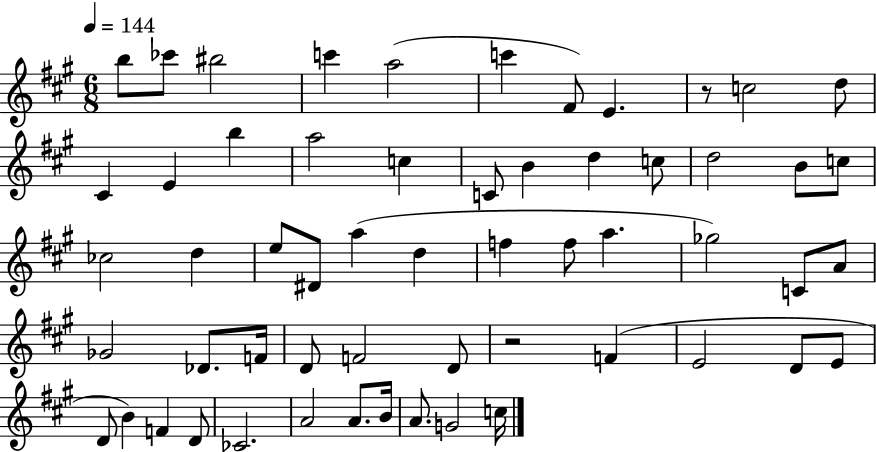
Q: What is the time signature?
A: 6/8